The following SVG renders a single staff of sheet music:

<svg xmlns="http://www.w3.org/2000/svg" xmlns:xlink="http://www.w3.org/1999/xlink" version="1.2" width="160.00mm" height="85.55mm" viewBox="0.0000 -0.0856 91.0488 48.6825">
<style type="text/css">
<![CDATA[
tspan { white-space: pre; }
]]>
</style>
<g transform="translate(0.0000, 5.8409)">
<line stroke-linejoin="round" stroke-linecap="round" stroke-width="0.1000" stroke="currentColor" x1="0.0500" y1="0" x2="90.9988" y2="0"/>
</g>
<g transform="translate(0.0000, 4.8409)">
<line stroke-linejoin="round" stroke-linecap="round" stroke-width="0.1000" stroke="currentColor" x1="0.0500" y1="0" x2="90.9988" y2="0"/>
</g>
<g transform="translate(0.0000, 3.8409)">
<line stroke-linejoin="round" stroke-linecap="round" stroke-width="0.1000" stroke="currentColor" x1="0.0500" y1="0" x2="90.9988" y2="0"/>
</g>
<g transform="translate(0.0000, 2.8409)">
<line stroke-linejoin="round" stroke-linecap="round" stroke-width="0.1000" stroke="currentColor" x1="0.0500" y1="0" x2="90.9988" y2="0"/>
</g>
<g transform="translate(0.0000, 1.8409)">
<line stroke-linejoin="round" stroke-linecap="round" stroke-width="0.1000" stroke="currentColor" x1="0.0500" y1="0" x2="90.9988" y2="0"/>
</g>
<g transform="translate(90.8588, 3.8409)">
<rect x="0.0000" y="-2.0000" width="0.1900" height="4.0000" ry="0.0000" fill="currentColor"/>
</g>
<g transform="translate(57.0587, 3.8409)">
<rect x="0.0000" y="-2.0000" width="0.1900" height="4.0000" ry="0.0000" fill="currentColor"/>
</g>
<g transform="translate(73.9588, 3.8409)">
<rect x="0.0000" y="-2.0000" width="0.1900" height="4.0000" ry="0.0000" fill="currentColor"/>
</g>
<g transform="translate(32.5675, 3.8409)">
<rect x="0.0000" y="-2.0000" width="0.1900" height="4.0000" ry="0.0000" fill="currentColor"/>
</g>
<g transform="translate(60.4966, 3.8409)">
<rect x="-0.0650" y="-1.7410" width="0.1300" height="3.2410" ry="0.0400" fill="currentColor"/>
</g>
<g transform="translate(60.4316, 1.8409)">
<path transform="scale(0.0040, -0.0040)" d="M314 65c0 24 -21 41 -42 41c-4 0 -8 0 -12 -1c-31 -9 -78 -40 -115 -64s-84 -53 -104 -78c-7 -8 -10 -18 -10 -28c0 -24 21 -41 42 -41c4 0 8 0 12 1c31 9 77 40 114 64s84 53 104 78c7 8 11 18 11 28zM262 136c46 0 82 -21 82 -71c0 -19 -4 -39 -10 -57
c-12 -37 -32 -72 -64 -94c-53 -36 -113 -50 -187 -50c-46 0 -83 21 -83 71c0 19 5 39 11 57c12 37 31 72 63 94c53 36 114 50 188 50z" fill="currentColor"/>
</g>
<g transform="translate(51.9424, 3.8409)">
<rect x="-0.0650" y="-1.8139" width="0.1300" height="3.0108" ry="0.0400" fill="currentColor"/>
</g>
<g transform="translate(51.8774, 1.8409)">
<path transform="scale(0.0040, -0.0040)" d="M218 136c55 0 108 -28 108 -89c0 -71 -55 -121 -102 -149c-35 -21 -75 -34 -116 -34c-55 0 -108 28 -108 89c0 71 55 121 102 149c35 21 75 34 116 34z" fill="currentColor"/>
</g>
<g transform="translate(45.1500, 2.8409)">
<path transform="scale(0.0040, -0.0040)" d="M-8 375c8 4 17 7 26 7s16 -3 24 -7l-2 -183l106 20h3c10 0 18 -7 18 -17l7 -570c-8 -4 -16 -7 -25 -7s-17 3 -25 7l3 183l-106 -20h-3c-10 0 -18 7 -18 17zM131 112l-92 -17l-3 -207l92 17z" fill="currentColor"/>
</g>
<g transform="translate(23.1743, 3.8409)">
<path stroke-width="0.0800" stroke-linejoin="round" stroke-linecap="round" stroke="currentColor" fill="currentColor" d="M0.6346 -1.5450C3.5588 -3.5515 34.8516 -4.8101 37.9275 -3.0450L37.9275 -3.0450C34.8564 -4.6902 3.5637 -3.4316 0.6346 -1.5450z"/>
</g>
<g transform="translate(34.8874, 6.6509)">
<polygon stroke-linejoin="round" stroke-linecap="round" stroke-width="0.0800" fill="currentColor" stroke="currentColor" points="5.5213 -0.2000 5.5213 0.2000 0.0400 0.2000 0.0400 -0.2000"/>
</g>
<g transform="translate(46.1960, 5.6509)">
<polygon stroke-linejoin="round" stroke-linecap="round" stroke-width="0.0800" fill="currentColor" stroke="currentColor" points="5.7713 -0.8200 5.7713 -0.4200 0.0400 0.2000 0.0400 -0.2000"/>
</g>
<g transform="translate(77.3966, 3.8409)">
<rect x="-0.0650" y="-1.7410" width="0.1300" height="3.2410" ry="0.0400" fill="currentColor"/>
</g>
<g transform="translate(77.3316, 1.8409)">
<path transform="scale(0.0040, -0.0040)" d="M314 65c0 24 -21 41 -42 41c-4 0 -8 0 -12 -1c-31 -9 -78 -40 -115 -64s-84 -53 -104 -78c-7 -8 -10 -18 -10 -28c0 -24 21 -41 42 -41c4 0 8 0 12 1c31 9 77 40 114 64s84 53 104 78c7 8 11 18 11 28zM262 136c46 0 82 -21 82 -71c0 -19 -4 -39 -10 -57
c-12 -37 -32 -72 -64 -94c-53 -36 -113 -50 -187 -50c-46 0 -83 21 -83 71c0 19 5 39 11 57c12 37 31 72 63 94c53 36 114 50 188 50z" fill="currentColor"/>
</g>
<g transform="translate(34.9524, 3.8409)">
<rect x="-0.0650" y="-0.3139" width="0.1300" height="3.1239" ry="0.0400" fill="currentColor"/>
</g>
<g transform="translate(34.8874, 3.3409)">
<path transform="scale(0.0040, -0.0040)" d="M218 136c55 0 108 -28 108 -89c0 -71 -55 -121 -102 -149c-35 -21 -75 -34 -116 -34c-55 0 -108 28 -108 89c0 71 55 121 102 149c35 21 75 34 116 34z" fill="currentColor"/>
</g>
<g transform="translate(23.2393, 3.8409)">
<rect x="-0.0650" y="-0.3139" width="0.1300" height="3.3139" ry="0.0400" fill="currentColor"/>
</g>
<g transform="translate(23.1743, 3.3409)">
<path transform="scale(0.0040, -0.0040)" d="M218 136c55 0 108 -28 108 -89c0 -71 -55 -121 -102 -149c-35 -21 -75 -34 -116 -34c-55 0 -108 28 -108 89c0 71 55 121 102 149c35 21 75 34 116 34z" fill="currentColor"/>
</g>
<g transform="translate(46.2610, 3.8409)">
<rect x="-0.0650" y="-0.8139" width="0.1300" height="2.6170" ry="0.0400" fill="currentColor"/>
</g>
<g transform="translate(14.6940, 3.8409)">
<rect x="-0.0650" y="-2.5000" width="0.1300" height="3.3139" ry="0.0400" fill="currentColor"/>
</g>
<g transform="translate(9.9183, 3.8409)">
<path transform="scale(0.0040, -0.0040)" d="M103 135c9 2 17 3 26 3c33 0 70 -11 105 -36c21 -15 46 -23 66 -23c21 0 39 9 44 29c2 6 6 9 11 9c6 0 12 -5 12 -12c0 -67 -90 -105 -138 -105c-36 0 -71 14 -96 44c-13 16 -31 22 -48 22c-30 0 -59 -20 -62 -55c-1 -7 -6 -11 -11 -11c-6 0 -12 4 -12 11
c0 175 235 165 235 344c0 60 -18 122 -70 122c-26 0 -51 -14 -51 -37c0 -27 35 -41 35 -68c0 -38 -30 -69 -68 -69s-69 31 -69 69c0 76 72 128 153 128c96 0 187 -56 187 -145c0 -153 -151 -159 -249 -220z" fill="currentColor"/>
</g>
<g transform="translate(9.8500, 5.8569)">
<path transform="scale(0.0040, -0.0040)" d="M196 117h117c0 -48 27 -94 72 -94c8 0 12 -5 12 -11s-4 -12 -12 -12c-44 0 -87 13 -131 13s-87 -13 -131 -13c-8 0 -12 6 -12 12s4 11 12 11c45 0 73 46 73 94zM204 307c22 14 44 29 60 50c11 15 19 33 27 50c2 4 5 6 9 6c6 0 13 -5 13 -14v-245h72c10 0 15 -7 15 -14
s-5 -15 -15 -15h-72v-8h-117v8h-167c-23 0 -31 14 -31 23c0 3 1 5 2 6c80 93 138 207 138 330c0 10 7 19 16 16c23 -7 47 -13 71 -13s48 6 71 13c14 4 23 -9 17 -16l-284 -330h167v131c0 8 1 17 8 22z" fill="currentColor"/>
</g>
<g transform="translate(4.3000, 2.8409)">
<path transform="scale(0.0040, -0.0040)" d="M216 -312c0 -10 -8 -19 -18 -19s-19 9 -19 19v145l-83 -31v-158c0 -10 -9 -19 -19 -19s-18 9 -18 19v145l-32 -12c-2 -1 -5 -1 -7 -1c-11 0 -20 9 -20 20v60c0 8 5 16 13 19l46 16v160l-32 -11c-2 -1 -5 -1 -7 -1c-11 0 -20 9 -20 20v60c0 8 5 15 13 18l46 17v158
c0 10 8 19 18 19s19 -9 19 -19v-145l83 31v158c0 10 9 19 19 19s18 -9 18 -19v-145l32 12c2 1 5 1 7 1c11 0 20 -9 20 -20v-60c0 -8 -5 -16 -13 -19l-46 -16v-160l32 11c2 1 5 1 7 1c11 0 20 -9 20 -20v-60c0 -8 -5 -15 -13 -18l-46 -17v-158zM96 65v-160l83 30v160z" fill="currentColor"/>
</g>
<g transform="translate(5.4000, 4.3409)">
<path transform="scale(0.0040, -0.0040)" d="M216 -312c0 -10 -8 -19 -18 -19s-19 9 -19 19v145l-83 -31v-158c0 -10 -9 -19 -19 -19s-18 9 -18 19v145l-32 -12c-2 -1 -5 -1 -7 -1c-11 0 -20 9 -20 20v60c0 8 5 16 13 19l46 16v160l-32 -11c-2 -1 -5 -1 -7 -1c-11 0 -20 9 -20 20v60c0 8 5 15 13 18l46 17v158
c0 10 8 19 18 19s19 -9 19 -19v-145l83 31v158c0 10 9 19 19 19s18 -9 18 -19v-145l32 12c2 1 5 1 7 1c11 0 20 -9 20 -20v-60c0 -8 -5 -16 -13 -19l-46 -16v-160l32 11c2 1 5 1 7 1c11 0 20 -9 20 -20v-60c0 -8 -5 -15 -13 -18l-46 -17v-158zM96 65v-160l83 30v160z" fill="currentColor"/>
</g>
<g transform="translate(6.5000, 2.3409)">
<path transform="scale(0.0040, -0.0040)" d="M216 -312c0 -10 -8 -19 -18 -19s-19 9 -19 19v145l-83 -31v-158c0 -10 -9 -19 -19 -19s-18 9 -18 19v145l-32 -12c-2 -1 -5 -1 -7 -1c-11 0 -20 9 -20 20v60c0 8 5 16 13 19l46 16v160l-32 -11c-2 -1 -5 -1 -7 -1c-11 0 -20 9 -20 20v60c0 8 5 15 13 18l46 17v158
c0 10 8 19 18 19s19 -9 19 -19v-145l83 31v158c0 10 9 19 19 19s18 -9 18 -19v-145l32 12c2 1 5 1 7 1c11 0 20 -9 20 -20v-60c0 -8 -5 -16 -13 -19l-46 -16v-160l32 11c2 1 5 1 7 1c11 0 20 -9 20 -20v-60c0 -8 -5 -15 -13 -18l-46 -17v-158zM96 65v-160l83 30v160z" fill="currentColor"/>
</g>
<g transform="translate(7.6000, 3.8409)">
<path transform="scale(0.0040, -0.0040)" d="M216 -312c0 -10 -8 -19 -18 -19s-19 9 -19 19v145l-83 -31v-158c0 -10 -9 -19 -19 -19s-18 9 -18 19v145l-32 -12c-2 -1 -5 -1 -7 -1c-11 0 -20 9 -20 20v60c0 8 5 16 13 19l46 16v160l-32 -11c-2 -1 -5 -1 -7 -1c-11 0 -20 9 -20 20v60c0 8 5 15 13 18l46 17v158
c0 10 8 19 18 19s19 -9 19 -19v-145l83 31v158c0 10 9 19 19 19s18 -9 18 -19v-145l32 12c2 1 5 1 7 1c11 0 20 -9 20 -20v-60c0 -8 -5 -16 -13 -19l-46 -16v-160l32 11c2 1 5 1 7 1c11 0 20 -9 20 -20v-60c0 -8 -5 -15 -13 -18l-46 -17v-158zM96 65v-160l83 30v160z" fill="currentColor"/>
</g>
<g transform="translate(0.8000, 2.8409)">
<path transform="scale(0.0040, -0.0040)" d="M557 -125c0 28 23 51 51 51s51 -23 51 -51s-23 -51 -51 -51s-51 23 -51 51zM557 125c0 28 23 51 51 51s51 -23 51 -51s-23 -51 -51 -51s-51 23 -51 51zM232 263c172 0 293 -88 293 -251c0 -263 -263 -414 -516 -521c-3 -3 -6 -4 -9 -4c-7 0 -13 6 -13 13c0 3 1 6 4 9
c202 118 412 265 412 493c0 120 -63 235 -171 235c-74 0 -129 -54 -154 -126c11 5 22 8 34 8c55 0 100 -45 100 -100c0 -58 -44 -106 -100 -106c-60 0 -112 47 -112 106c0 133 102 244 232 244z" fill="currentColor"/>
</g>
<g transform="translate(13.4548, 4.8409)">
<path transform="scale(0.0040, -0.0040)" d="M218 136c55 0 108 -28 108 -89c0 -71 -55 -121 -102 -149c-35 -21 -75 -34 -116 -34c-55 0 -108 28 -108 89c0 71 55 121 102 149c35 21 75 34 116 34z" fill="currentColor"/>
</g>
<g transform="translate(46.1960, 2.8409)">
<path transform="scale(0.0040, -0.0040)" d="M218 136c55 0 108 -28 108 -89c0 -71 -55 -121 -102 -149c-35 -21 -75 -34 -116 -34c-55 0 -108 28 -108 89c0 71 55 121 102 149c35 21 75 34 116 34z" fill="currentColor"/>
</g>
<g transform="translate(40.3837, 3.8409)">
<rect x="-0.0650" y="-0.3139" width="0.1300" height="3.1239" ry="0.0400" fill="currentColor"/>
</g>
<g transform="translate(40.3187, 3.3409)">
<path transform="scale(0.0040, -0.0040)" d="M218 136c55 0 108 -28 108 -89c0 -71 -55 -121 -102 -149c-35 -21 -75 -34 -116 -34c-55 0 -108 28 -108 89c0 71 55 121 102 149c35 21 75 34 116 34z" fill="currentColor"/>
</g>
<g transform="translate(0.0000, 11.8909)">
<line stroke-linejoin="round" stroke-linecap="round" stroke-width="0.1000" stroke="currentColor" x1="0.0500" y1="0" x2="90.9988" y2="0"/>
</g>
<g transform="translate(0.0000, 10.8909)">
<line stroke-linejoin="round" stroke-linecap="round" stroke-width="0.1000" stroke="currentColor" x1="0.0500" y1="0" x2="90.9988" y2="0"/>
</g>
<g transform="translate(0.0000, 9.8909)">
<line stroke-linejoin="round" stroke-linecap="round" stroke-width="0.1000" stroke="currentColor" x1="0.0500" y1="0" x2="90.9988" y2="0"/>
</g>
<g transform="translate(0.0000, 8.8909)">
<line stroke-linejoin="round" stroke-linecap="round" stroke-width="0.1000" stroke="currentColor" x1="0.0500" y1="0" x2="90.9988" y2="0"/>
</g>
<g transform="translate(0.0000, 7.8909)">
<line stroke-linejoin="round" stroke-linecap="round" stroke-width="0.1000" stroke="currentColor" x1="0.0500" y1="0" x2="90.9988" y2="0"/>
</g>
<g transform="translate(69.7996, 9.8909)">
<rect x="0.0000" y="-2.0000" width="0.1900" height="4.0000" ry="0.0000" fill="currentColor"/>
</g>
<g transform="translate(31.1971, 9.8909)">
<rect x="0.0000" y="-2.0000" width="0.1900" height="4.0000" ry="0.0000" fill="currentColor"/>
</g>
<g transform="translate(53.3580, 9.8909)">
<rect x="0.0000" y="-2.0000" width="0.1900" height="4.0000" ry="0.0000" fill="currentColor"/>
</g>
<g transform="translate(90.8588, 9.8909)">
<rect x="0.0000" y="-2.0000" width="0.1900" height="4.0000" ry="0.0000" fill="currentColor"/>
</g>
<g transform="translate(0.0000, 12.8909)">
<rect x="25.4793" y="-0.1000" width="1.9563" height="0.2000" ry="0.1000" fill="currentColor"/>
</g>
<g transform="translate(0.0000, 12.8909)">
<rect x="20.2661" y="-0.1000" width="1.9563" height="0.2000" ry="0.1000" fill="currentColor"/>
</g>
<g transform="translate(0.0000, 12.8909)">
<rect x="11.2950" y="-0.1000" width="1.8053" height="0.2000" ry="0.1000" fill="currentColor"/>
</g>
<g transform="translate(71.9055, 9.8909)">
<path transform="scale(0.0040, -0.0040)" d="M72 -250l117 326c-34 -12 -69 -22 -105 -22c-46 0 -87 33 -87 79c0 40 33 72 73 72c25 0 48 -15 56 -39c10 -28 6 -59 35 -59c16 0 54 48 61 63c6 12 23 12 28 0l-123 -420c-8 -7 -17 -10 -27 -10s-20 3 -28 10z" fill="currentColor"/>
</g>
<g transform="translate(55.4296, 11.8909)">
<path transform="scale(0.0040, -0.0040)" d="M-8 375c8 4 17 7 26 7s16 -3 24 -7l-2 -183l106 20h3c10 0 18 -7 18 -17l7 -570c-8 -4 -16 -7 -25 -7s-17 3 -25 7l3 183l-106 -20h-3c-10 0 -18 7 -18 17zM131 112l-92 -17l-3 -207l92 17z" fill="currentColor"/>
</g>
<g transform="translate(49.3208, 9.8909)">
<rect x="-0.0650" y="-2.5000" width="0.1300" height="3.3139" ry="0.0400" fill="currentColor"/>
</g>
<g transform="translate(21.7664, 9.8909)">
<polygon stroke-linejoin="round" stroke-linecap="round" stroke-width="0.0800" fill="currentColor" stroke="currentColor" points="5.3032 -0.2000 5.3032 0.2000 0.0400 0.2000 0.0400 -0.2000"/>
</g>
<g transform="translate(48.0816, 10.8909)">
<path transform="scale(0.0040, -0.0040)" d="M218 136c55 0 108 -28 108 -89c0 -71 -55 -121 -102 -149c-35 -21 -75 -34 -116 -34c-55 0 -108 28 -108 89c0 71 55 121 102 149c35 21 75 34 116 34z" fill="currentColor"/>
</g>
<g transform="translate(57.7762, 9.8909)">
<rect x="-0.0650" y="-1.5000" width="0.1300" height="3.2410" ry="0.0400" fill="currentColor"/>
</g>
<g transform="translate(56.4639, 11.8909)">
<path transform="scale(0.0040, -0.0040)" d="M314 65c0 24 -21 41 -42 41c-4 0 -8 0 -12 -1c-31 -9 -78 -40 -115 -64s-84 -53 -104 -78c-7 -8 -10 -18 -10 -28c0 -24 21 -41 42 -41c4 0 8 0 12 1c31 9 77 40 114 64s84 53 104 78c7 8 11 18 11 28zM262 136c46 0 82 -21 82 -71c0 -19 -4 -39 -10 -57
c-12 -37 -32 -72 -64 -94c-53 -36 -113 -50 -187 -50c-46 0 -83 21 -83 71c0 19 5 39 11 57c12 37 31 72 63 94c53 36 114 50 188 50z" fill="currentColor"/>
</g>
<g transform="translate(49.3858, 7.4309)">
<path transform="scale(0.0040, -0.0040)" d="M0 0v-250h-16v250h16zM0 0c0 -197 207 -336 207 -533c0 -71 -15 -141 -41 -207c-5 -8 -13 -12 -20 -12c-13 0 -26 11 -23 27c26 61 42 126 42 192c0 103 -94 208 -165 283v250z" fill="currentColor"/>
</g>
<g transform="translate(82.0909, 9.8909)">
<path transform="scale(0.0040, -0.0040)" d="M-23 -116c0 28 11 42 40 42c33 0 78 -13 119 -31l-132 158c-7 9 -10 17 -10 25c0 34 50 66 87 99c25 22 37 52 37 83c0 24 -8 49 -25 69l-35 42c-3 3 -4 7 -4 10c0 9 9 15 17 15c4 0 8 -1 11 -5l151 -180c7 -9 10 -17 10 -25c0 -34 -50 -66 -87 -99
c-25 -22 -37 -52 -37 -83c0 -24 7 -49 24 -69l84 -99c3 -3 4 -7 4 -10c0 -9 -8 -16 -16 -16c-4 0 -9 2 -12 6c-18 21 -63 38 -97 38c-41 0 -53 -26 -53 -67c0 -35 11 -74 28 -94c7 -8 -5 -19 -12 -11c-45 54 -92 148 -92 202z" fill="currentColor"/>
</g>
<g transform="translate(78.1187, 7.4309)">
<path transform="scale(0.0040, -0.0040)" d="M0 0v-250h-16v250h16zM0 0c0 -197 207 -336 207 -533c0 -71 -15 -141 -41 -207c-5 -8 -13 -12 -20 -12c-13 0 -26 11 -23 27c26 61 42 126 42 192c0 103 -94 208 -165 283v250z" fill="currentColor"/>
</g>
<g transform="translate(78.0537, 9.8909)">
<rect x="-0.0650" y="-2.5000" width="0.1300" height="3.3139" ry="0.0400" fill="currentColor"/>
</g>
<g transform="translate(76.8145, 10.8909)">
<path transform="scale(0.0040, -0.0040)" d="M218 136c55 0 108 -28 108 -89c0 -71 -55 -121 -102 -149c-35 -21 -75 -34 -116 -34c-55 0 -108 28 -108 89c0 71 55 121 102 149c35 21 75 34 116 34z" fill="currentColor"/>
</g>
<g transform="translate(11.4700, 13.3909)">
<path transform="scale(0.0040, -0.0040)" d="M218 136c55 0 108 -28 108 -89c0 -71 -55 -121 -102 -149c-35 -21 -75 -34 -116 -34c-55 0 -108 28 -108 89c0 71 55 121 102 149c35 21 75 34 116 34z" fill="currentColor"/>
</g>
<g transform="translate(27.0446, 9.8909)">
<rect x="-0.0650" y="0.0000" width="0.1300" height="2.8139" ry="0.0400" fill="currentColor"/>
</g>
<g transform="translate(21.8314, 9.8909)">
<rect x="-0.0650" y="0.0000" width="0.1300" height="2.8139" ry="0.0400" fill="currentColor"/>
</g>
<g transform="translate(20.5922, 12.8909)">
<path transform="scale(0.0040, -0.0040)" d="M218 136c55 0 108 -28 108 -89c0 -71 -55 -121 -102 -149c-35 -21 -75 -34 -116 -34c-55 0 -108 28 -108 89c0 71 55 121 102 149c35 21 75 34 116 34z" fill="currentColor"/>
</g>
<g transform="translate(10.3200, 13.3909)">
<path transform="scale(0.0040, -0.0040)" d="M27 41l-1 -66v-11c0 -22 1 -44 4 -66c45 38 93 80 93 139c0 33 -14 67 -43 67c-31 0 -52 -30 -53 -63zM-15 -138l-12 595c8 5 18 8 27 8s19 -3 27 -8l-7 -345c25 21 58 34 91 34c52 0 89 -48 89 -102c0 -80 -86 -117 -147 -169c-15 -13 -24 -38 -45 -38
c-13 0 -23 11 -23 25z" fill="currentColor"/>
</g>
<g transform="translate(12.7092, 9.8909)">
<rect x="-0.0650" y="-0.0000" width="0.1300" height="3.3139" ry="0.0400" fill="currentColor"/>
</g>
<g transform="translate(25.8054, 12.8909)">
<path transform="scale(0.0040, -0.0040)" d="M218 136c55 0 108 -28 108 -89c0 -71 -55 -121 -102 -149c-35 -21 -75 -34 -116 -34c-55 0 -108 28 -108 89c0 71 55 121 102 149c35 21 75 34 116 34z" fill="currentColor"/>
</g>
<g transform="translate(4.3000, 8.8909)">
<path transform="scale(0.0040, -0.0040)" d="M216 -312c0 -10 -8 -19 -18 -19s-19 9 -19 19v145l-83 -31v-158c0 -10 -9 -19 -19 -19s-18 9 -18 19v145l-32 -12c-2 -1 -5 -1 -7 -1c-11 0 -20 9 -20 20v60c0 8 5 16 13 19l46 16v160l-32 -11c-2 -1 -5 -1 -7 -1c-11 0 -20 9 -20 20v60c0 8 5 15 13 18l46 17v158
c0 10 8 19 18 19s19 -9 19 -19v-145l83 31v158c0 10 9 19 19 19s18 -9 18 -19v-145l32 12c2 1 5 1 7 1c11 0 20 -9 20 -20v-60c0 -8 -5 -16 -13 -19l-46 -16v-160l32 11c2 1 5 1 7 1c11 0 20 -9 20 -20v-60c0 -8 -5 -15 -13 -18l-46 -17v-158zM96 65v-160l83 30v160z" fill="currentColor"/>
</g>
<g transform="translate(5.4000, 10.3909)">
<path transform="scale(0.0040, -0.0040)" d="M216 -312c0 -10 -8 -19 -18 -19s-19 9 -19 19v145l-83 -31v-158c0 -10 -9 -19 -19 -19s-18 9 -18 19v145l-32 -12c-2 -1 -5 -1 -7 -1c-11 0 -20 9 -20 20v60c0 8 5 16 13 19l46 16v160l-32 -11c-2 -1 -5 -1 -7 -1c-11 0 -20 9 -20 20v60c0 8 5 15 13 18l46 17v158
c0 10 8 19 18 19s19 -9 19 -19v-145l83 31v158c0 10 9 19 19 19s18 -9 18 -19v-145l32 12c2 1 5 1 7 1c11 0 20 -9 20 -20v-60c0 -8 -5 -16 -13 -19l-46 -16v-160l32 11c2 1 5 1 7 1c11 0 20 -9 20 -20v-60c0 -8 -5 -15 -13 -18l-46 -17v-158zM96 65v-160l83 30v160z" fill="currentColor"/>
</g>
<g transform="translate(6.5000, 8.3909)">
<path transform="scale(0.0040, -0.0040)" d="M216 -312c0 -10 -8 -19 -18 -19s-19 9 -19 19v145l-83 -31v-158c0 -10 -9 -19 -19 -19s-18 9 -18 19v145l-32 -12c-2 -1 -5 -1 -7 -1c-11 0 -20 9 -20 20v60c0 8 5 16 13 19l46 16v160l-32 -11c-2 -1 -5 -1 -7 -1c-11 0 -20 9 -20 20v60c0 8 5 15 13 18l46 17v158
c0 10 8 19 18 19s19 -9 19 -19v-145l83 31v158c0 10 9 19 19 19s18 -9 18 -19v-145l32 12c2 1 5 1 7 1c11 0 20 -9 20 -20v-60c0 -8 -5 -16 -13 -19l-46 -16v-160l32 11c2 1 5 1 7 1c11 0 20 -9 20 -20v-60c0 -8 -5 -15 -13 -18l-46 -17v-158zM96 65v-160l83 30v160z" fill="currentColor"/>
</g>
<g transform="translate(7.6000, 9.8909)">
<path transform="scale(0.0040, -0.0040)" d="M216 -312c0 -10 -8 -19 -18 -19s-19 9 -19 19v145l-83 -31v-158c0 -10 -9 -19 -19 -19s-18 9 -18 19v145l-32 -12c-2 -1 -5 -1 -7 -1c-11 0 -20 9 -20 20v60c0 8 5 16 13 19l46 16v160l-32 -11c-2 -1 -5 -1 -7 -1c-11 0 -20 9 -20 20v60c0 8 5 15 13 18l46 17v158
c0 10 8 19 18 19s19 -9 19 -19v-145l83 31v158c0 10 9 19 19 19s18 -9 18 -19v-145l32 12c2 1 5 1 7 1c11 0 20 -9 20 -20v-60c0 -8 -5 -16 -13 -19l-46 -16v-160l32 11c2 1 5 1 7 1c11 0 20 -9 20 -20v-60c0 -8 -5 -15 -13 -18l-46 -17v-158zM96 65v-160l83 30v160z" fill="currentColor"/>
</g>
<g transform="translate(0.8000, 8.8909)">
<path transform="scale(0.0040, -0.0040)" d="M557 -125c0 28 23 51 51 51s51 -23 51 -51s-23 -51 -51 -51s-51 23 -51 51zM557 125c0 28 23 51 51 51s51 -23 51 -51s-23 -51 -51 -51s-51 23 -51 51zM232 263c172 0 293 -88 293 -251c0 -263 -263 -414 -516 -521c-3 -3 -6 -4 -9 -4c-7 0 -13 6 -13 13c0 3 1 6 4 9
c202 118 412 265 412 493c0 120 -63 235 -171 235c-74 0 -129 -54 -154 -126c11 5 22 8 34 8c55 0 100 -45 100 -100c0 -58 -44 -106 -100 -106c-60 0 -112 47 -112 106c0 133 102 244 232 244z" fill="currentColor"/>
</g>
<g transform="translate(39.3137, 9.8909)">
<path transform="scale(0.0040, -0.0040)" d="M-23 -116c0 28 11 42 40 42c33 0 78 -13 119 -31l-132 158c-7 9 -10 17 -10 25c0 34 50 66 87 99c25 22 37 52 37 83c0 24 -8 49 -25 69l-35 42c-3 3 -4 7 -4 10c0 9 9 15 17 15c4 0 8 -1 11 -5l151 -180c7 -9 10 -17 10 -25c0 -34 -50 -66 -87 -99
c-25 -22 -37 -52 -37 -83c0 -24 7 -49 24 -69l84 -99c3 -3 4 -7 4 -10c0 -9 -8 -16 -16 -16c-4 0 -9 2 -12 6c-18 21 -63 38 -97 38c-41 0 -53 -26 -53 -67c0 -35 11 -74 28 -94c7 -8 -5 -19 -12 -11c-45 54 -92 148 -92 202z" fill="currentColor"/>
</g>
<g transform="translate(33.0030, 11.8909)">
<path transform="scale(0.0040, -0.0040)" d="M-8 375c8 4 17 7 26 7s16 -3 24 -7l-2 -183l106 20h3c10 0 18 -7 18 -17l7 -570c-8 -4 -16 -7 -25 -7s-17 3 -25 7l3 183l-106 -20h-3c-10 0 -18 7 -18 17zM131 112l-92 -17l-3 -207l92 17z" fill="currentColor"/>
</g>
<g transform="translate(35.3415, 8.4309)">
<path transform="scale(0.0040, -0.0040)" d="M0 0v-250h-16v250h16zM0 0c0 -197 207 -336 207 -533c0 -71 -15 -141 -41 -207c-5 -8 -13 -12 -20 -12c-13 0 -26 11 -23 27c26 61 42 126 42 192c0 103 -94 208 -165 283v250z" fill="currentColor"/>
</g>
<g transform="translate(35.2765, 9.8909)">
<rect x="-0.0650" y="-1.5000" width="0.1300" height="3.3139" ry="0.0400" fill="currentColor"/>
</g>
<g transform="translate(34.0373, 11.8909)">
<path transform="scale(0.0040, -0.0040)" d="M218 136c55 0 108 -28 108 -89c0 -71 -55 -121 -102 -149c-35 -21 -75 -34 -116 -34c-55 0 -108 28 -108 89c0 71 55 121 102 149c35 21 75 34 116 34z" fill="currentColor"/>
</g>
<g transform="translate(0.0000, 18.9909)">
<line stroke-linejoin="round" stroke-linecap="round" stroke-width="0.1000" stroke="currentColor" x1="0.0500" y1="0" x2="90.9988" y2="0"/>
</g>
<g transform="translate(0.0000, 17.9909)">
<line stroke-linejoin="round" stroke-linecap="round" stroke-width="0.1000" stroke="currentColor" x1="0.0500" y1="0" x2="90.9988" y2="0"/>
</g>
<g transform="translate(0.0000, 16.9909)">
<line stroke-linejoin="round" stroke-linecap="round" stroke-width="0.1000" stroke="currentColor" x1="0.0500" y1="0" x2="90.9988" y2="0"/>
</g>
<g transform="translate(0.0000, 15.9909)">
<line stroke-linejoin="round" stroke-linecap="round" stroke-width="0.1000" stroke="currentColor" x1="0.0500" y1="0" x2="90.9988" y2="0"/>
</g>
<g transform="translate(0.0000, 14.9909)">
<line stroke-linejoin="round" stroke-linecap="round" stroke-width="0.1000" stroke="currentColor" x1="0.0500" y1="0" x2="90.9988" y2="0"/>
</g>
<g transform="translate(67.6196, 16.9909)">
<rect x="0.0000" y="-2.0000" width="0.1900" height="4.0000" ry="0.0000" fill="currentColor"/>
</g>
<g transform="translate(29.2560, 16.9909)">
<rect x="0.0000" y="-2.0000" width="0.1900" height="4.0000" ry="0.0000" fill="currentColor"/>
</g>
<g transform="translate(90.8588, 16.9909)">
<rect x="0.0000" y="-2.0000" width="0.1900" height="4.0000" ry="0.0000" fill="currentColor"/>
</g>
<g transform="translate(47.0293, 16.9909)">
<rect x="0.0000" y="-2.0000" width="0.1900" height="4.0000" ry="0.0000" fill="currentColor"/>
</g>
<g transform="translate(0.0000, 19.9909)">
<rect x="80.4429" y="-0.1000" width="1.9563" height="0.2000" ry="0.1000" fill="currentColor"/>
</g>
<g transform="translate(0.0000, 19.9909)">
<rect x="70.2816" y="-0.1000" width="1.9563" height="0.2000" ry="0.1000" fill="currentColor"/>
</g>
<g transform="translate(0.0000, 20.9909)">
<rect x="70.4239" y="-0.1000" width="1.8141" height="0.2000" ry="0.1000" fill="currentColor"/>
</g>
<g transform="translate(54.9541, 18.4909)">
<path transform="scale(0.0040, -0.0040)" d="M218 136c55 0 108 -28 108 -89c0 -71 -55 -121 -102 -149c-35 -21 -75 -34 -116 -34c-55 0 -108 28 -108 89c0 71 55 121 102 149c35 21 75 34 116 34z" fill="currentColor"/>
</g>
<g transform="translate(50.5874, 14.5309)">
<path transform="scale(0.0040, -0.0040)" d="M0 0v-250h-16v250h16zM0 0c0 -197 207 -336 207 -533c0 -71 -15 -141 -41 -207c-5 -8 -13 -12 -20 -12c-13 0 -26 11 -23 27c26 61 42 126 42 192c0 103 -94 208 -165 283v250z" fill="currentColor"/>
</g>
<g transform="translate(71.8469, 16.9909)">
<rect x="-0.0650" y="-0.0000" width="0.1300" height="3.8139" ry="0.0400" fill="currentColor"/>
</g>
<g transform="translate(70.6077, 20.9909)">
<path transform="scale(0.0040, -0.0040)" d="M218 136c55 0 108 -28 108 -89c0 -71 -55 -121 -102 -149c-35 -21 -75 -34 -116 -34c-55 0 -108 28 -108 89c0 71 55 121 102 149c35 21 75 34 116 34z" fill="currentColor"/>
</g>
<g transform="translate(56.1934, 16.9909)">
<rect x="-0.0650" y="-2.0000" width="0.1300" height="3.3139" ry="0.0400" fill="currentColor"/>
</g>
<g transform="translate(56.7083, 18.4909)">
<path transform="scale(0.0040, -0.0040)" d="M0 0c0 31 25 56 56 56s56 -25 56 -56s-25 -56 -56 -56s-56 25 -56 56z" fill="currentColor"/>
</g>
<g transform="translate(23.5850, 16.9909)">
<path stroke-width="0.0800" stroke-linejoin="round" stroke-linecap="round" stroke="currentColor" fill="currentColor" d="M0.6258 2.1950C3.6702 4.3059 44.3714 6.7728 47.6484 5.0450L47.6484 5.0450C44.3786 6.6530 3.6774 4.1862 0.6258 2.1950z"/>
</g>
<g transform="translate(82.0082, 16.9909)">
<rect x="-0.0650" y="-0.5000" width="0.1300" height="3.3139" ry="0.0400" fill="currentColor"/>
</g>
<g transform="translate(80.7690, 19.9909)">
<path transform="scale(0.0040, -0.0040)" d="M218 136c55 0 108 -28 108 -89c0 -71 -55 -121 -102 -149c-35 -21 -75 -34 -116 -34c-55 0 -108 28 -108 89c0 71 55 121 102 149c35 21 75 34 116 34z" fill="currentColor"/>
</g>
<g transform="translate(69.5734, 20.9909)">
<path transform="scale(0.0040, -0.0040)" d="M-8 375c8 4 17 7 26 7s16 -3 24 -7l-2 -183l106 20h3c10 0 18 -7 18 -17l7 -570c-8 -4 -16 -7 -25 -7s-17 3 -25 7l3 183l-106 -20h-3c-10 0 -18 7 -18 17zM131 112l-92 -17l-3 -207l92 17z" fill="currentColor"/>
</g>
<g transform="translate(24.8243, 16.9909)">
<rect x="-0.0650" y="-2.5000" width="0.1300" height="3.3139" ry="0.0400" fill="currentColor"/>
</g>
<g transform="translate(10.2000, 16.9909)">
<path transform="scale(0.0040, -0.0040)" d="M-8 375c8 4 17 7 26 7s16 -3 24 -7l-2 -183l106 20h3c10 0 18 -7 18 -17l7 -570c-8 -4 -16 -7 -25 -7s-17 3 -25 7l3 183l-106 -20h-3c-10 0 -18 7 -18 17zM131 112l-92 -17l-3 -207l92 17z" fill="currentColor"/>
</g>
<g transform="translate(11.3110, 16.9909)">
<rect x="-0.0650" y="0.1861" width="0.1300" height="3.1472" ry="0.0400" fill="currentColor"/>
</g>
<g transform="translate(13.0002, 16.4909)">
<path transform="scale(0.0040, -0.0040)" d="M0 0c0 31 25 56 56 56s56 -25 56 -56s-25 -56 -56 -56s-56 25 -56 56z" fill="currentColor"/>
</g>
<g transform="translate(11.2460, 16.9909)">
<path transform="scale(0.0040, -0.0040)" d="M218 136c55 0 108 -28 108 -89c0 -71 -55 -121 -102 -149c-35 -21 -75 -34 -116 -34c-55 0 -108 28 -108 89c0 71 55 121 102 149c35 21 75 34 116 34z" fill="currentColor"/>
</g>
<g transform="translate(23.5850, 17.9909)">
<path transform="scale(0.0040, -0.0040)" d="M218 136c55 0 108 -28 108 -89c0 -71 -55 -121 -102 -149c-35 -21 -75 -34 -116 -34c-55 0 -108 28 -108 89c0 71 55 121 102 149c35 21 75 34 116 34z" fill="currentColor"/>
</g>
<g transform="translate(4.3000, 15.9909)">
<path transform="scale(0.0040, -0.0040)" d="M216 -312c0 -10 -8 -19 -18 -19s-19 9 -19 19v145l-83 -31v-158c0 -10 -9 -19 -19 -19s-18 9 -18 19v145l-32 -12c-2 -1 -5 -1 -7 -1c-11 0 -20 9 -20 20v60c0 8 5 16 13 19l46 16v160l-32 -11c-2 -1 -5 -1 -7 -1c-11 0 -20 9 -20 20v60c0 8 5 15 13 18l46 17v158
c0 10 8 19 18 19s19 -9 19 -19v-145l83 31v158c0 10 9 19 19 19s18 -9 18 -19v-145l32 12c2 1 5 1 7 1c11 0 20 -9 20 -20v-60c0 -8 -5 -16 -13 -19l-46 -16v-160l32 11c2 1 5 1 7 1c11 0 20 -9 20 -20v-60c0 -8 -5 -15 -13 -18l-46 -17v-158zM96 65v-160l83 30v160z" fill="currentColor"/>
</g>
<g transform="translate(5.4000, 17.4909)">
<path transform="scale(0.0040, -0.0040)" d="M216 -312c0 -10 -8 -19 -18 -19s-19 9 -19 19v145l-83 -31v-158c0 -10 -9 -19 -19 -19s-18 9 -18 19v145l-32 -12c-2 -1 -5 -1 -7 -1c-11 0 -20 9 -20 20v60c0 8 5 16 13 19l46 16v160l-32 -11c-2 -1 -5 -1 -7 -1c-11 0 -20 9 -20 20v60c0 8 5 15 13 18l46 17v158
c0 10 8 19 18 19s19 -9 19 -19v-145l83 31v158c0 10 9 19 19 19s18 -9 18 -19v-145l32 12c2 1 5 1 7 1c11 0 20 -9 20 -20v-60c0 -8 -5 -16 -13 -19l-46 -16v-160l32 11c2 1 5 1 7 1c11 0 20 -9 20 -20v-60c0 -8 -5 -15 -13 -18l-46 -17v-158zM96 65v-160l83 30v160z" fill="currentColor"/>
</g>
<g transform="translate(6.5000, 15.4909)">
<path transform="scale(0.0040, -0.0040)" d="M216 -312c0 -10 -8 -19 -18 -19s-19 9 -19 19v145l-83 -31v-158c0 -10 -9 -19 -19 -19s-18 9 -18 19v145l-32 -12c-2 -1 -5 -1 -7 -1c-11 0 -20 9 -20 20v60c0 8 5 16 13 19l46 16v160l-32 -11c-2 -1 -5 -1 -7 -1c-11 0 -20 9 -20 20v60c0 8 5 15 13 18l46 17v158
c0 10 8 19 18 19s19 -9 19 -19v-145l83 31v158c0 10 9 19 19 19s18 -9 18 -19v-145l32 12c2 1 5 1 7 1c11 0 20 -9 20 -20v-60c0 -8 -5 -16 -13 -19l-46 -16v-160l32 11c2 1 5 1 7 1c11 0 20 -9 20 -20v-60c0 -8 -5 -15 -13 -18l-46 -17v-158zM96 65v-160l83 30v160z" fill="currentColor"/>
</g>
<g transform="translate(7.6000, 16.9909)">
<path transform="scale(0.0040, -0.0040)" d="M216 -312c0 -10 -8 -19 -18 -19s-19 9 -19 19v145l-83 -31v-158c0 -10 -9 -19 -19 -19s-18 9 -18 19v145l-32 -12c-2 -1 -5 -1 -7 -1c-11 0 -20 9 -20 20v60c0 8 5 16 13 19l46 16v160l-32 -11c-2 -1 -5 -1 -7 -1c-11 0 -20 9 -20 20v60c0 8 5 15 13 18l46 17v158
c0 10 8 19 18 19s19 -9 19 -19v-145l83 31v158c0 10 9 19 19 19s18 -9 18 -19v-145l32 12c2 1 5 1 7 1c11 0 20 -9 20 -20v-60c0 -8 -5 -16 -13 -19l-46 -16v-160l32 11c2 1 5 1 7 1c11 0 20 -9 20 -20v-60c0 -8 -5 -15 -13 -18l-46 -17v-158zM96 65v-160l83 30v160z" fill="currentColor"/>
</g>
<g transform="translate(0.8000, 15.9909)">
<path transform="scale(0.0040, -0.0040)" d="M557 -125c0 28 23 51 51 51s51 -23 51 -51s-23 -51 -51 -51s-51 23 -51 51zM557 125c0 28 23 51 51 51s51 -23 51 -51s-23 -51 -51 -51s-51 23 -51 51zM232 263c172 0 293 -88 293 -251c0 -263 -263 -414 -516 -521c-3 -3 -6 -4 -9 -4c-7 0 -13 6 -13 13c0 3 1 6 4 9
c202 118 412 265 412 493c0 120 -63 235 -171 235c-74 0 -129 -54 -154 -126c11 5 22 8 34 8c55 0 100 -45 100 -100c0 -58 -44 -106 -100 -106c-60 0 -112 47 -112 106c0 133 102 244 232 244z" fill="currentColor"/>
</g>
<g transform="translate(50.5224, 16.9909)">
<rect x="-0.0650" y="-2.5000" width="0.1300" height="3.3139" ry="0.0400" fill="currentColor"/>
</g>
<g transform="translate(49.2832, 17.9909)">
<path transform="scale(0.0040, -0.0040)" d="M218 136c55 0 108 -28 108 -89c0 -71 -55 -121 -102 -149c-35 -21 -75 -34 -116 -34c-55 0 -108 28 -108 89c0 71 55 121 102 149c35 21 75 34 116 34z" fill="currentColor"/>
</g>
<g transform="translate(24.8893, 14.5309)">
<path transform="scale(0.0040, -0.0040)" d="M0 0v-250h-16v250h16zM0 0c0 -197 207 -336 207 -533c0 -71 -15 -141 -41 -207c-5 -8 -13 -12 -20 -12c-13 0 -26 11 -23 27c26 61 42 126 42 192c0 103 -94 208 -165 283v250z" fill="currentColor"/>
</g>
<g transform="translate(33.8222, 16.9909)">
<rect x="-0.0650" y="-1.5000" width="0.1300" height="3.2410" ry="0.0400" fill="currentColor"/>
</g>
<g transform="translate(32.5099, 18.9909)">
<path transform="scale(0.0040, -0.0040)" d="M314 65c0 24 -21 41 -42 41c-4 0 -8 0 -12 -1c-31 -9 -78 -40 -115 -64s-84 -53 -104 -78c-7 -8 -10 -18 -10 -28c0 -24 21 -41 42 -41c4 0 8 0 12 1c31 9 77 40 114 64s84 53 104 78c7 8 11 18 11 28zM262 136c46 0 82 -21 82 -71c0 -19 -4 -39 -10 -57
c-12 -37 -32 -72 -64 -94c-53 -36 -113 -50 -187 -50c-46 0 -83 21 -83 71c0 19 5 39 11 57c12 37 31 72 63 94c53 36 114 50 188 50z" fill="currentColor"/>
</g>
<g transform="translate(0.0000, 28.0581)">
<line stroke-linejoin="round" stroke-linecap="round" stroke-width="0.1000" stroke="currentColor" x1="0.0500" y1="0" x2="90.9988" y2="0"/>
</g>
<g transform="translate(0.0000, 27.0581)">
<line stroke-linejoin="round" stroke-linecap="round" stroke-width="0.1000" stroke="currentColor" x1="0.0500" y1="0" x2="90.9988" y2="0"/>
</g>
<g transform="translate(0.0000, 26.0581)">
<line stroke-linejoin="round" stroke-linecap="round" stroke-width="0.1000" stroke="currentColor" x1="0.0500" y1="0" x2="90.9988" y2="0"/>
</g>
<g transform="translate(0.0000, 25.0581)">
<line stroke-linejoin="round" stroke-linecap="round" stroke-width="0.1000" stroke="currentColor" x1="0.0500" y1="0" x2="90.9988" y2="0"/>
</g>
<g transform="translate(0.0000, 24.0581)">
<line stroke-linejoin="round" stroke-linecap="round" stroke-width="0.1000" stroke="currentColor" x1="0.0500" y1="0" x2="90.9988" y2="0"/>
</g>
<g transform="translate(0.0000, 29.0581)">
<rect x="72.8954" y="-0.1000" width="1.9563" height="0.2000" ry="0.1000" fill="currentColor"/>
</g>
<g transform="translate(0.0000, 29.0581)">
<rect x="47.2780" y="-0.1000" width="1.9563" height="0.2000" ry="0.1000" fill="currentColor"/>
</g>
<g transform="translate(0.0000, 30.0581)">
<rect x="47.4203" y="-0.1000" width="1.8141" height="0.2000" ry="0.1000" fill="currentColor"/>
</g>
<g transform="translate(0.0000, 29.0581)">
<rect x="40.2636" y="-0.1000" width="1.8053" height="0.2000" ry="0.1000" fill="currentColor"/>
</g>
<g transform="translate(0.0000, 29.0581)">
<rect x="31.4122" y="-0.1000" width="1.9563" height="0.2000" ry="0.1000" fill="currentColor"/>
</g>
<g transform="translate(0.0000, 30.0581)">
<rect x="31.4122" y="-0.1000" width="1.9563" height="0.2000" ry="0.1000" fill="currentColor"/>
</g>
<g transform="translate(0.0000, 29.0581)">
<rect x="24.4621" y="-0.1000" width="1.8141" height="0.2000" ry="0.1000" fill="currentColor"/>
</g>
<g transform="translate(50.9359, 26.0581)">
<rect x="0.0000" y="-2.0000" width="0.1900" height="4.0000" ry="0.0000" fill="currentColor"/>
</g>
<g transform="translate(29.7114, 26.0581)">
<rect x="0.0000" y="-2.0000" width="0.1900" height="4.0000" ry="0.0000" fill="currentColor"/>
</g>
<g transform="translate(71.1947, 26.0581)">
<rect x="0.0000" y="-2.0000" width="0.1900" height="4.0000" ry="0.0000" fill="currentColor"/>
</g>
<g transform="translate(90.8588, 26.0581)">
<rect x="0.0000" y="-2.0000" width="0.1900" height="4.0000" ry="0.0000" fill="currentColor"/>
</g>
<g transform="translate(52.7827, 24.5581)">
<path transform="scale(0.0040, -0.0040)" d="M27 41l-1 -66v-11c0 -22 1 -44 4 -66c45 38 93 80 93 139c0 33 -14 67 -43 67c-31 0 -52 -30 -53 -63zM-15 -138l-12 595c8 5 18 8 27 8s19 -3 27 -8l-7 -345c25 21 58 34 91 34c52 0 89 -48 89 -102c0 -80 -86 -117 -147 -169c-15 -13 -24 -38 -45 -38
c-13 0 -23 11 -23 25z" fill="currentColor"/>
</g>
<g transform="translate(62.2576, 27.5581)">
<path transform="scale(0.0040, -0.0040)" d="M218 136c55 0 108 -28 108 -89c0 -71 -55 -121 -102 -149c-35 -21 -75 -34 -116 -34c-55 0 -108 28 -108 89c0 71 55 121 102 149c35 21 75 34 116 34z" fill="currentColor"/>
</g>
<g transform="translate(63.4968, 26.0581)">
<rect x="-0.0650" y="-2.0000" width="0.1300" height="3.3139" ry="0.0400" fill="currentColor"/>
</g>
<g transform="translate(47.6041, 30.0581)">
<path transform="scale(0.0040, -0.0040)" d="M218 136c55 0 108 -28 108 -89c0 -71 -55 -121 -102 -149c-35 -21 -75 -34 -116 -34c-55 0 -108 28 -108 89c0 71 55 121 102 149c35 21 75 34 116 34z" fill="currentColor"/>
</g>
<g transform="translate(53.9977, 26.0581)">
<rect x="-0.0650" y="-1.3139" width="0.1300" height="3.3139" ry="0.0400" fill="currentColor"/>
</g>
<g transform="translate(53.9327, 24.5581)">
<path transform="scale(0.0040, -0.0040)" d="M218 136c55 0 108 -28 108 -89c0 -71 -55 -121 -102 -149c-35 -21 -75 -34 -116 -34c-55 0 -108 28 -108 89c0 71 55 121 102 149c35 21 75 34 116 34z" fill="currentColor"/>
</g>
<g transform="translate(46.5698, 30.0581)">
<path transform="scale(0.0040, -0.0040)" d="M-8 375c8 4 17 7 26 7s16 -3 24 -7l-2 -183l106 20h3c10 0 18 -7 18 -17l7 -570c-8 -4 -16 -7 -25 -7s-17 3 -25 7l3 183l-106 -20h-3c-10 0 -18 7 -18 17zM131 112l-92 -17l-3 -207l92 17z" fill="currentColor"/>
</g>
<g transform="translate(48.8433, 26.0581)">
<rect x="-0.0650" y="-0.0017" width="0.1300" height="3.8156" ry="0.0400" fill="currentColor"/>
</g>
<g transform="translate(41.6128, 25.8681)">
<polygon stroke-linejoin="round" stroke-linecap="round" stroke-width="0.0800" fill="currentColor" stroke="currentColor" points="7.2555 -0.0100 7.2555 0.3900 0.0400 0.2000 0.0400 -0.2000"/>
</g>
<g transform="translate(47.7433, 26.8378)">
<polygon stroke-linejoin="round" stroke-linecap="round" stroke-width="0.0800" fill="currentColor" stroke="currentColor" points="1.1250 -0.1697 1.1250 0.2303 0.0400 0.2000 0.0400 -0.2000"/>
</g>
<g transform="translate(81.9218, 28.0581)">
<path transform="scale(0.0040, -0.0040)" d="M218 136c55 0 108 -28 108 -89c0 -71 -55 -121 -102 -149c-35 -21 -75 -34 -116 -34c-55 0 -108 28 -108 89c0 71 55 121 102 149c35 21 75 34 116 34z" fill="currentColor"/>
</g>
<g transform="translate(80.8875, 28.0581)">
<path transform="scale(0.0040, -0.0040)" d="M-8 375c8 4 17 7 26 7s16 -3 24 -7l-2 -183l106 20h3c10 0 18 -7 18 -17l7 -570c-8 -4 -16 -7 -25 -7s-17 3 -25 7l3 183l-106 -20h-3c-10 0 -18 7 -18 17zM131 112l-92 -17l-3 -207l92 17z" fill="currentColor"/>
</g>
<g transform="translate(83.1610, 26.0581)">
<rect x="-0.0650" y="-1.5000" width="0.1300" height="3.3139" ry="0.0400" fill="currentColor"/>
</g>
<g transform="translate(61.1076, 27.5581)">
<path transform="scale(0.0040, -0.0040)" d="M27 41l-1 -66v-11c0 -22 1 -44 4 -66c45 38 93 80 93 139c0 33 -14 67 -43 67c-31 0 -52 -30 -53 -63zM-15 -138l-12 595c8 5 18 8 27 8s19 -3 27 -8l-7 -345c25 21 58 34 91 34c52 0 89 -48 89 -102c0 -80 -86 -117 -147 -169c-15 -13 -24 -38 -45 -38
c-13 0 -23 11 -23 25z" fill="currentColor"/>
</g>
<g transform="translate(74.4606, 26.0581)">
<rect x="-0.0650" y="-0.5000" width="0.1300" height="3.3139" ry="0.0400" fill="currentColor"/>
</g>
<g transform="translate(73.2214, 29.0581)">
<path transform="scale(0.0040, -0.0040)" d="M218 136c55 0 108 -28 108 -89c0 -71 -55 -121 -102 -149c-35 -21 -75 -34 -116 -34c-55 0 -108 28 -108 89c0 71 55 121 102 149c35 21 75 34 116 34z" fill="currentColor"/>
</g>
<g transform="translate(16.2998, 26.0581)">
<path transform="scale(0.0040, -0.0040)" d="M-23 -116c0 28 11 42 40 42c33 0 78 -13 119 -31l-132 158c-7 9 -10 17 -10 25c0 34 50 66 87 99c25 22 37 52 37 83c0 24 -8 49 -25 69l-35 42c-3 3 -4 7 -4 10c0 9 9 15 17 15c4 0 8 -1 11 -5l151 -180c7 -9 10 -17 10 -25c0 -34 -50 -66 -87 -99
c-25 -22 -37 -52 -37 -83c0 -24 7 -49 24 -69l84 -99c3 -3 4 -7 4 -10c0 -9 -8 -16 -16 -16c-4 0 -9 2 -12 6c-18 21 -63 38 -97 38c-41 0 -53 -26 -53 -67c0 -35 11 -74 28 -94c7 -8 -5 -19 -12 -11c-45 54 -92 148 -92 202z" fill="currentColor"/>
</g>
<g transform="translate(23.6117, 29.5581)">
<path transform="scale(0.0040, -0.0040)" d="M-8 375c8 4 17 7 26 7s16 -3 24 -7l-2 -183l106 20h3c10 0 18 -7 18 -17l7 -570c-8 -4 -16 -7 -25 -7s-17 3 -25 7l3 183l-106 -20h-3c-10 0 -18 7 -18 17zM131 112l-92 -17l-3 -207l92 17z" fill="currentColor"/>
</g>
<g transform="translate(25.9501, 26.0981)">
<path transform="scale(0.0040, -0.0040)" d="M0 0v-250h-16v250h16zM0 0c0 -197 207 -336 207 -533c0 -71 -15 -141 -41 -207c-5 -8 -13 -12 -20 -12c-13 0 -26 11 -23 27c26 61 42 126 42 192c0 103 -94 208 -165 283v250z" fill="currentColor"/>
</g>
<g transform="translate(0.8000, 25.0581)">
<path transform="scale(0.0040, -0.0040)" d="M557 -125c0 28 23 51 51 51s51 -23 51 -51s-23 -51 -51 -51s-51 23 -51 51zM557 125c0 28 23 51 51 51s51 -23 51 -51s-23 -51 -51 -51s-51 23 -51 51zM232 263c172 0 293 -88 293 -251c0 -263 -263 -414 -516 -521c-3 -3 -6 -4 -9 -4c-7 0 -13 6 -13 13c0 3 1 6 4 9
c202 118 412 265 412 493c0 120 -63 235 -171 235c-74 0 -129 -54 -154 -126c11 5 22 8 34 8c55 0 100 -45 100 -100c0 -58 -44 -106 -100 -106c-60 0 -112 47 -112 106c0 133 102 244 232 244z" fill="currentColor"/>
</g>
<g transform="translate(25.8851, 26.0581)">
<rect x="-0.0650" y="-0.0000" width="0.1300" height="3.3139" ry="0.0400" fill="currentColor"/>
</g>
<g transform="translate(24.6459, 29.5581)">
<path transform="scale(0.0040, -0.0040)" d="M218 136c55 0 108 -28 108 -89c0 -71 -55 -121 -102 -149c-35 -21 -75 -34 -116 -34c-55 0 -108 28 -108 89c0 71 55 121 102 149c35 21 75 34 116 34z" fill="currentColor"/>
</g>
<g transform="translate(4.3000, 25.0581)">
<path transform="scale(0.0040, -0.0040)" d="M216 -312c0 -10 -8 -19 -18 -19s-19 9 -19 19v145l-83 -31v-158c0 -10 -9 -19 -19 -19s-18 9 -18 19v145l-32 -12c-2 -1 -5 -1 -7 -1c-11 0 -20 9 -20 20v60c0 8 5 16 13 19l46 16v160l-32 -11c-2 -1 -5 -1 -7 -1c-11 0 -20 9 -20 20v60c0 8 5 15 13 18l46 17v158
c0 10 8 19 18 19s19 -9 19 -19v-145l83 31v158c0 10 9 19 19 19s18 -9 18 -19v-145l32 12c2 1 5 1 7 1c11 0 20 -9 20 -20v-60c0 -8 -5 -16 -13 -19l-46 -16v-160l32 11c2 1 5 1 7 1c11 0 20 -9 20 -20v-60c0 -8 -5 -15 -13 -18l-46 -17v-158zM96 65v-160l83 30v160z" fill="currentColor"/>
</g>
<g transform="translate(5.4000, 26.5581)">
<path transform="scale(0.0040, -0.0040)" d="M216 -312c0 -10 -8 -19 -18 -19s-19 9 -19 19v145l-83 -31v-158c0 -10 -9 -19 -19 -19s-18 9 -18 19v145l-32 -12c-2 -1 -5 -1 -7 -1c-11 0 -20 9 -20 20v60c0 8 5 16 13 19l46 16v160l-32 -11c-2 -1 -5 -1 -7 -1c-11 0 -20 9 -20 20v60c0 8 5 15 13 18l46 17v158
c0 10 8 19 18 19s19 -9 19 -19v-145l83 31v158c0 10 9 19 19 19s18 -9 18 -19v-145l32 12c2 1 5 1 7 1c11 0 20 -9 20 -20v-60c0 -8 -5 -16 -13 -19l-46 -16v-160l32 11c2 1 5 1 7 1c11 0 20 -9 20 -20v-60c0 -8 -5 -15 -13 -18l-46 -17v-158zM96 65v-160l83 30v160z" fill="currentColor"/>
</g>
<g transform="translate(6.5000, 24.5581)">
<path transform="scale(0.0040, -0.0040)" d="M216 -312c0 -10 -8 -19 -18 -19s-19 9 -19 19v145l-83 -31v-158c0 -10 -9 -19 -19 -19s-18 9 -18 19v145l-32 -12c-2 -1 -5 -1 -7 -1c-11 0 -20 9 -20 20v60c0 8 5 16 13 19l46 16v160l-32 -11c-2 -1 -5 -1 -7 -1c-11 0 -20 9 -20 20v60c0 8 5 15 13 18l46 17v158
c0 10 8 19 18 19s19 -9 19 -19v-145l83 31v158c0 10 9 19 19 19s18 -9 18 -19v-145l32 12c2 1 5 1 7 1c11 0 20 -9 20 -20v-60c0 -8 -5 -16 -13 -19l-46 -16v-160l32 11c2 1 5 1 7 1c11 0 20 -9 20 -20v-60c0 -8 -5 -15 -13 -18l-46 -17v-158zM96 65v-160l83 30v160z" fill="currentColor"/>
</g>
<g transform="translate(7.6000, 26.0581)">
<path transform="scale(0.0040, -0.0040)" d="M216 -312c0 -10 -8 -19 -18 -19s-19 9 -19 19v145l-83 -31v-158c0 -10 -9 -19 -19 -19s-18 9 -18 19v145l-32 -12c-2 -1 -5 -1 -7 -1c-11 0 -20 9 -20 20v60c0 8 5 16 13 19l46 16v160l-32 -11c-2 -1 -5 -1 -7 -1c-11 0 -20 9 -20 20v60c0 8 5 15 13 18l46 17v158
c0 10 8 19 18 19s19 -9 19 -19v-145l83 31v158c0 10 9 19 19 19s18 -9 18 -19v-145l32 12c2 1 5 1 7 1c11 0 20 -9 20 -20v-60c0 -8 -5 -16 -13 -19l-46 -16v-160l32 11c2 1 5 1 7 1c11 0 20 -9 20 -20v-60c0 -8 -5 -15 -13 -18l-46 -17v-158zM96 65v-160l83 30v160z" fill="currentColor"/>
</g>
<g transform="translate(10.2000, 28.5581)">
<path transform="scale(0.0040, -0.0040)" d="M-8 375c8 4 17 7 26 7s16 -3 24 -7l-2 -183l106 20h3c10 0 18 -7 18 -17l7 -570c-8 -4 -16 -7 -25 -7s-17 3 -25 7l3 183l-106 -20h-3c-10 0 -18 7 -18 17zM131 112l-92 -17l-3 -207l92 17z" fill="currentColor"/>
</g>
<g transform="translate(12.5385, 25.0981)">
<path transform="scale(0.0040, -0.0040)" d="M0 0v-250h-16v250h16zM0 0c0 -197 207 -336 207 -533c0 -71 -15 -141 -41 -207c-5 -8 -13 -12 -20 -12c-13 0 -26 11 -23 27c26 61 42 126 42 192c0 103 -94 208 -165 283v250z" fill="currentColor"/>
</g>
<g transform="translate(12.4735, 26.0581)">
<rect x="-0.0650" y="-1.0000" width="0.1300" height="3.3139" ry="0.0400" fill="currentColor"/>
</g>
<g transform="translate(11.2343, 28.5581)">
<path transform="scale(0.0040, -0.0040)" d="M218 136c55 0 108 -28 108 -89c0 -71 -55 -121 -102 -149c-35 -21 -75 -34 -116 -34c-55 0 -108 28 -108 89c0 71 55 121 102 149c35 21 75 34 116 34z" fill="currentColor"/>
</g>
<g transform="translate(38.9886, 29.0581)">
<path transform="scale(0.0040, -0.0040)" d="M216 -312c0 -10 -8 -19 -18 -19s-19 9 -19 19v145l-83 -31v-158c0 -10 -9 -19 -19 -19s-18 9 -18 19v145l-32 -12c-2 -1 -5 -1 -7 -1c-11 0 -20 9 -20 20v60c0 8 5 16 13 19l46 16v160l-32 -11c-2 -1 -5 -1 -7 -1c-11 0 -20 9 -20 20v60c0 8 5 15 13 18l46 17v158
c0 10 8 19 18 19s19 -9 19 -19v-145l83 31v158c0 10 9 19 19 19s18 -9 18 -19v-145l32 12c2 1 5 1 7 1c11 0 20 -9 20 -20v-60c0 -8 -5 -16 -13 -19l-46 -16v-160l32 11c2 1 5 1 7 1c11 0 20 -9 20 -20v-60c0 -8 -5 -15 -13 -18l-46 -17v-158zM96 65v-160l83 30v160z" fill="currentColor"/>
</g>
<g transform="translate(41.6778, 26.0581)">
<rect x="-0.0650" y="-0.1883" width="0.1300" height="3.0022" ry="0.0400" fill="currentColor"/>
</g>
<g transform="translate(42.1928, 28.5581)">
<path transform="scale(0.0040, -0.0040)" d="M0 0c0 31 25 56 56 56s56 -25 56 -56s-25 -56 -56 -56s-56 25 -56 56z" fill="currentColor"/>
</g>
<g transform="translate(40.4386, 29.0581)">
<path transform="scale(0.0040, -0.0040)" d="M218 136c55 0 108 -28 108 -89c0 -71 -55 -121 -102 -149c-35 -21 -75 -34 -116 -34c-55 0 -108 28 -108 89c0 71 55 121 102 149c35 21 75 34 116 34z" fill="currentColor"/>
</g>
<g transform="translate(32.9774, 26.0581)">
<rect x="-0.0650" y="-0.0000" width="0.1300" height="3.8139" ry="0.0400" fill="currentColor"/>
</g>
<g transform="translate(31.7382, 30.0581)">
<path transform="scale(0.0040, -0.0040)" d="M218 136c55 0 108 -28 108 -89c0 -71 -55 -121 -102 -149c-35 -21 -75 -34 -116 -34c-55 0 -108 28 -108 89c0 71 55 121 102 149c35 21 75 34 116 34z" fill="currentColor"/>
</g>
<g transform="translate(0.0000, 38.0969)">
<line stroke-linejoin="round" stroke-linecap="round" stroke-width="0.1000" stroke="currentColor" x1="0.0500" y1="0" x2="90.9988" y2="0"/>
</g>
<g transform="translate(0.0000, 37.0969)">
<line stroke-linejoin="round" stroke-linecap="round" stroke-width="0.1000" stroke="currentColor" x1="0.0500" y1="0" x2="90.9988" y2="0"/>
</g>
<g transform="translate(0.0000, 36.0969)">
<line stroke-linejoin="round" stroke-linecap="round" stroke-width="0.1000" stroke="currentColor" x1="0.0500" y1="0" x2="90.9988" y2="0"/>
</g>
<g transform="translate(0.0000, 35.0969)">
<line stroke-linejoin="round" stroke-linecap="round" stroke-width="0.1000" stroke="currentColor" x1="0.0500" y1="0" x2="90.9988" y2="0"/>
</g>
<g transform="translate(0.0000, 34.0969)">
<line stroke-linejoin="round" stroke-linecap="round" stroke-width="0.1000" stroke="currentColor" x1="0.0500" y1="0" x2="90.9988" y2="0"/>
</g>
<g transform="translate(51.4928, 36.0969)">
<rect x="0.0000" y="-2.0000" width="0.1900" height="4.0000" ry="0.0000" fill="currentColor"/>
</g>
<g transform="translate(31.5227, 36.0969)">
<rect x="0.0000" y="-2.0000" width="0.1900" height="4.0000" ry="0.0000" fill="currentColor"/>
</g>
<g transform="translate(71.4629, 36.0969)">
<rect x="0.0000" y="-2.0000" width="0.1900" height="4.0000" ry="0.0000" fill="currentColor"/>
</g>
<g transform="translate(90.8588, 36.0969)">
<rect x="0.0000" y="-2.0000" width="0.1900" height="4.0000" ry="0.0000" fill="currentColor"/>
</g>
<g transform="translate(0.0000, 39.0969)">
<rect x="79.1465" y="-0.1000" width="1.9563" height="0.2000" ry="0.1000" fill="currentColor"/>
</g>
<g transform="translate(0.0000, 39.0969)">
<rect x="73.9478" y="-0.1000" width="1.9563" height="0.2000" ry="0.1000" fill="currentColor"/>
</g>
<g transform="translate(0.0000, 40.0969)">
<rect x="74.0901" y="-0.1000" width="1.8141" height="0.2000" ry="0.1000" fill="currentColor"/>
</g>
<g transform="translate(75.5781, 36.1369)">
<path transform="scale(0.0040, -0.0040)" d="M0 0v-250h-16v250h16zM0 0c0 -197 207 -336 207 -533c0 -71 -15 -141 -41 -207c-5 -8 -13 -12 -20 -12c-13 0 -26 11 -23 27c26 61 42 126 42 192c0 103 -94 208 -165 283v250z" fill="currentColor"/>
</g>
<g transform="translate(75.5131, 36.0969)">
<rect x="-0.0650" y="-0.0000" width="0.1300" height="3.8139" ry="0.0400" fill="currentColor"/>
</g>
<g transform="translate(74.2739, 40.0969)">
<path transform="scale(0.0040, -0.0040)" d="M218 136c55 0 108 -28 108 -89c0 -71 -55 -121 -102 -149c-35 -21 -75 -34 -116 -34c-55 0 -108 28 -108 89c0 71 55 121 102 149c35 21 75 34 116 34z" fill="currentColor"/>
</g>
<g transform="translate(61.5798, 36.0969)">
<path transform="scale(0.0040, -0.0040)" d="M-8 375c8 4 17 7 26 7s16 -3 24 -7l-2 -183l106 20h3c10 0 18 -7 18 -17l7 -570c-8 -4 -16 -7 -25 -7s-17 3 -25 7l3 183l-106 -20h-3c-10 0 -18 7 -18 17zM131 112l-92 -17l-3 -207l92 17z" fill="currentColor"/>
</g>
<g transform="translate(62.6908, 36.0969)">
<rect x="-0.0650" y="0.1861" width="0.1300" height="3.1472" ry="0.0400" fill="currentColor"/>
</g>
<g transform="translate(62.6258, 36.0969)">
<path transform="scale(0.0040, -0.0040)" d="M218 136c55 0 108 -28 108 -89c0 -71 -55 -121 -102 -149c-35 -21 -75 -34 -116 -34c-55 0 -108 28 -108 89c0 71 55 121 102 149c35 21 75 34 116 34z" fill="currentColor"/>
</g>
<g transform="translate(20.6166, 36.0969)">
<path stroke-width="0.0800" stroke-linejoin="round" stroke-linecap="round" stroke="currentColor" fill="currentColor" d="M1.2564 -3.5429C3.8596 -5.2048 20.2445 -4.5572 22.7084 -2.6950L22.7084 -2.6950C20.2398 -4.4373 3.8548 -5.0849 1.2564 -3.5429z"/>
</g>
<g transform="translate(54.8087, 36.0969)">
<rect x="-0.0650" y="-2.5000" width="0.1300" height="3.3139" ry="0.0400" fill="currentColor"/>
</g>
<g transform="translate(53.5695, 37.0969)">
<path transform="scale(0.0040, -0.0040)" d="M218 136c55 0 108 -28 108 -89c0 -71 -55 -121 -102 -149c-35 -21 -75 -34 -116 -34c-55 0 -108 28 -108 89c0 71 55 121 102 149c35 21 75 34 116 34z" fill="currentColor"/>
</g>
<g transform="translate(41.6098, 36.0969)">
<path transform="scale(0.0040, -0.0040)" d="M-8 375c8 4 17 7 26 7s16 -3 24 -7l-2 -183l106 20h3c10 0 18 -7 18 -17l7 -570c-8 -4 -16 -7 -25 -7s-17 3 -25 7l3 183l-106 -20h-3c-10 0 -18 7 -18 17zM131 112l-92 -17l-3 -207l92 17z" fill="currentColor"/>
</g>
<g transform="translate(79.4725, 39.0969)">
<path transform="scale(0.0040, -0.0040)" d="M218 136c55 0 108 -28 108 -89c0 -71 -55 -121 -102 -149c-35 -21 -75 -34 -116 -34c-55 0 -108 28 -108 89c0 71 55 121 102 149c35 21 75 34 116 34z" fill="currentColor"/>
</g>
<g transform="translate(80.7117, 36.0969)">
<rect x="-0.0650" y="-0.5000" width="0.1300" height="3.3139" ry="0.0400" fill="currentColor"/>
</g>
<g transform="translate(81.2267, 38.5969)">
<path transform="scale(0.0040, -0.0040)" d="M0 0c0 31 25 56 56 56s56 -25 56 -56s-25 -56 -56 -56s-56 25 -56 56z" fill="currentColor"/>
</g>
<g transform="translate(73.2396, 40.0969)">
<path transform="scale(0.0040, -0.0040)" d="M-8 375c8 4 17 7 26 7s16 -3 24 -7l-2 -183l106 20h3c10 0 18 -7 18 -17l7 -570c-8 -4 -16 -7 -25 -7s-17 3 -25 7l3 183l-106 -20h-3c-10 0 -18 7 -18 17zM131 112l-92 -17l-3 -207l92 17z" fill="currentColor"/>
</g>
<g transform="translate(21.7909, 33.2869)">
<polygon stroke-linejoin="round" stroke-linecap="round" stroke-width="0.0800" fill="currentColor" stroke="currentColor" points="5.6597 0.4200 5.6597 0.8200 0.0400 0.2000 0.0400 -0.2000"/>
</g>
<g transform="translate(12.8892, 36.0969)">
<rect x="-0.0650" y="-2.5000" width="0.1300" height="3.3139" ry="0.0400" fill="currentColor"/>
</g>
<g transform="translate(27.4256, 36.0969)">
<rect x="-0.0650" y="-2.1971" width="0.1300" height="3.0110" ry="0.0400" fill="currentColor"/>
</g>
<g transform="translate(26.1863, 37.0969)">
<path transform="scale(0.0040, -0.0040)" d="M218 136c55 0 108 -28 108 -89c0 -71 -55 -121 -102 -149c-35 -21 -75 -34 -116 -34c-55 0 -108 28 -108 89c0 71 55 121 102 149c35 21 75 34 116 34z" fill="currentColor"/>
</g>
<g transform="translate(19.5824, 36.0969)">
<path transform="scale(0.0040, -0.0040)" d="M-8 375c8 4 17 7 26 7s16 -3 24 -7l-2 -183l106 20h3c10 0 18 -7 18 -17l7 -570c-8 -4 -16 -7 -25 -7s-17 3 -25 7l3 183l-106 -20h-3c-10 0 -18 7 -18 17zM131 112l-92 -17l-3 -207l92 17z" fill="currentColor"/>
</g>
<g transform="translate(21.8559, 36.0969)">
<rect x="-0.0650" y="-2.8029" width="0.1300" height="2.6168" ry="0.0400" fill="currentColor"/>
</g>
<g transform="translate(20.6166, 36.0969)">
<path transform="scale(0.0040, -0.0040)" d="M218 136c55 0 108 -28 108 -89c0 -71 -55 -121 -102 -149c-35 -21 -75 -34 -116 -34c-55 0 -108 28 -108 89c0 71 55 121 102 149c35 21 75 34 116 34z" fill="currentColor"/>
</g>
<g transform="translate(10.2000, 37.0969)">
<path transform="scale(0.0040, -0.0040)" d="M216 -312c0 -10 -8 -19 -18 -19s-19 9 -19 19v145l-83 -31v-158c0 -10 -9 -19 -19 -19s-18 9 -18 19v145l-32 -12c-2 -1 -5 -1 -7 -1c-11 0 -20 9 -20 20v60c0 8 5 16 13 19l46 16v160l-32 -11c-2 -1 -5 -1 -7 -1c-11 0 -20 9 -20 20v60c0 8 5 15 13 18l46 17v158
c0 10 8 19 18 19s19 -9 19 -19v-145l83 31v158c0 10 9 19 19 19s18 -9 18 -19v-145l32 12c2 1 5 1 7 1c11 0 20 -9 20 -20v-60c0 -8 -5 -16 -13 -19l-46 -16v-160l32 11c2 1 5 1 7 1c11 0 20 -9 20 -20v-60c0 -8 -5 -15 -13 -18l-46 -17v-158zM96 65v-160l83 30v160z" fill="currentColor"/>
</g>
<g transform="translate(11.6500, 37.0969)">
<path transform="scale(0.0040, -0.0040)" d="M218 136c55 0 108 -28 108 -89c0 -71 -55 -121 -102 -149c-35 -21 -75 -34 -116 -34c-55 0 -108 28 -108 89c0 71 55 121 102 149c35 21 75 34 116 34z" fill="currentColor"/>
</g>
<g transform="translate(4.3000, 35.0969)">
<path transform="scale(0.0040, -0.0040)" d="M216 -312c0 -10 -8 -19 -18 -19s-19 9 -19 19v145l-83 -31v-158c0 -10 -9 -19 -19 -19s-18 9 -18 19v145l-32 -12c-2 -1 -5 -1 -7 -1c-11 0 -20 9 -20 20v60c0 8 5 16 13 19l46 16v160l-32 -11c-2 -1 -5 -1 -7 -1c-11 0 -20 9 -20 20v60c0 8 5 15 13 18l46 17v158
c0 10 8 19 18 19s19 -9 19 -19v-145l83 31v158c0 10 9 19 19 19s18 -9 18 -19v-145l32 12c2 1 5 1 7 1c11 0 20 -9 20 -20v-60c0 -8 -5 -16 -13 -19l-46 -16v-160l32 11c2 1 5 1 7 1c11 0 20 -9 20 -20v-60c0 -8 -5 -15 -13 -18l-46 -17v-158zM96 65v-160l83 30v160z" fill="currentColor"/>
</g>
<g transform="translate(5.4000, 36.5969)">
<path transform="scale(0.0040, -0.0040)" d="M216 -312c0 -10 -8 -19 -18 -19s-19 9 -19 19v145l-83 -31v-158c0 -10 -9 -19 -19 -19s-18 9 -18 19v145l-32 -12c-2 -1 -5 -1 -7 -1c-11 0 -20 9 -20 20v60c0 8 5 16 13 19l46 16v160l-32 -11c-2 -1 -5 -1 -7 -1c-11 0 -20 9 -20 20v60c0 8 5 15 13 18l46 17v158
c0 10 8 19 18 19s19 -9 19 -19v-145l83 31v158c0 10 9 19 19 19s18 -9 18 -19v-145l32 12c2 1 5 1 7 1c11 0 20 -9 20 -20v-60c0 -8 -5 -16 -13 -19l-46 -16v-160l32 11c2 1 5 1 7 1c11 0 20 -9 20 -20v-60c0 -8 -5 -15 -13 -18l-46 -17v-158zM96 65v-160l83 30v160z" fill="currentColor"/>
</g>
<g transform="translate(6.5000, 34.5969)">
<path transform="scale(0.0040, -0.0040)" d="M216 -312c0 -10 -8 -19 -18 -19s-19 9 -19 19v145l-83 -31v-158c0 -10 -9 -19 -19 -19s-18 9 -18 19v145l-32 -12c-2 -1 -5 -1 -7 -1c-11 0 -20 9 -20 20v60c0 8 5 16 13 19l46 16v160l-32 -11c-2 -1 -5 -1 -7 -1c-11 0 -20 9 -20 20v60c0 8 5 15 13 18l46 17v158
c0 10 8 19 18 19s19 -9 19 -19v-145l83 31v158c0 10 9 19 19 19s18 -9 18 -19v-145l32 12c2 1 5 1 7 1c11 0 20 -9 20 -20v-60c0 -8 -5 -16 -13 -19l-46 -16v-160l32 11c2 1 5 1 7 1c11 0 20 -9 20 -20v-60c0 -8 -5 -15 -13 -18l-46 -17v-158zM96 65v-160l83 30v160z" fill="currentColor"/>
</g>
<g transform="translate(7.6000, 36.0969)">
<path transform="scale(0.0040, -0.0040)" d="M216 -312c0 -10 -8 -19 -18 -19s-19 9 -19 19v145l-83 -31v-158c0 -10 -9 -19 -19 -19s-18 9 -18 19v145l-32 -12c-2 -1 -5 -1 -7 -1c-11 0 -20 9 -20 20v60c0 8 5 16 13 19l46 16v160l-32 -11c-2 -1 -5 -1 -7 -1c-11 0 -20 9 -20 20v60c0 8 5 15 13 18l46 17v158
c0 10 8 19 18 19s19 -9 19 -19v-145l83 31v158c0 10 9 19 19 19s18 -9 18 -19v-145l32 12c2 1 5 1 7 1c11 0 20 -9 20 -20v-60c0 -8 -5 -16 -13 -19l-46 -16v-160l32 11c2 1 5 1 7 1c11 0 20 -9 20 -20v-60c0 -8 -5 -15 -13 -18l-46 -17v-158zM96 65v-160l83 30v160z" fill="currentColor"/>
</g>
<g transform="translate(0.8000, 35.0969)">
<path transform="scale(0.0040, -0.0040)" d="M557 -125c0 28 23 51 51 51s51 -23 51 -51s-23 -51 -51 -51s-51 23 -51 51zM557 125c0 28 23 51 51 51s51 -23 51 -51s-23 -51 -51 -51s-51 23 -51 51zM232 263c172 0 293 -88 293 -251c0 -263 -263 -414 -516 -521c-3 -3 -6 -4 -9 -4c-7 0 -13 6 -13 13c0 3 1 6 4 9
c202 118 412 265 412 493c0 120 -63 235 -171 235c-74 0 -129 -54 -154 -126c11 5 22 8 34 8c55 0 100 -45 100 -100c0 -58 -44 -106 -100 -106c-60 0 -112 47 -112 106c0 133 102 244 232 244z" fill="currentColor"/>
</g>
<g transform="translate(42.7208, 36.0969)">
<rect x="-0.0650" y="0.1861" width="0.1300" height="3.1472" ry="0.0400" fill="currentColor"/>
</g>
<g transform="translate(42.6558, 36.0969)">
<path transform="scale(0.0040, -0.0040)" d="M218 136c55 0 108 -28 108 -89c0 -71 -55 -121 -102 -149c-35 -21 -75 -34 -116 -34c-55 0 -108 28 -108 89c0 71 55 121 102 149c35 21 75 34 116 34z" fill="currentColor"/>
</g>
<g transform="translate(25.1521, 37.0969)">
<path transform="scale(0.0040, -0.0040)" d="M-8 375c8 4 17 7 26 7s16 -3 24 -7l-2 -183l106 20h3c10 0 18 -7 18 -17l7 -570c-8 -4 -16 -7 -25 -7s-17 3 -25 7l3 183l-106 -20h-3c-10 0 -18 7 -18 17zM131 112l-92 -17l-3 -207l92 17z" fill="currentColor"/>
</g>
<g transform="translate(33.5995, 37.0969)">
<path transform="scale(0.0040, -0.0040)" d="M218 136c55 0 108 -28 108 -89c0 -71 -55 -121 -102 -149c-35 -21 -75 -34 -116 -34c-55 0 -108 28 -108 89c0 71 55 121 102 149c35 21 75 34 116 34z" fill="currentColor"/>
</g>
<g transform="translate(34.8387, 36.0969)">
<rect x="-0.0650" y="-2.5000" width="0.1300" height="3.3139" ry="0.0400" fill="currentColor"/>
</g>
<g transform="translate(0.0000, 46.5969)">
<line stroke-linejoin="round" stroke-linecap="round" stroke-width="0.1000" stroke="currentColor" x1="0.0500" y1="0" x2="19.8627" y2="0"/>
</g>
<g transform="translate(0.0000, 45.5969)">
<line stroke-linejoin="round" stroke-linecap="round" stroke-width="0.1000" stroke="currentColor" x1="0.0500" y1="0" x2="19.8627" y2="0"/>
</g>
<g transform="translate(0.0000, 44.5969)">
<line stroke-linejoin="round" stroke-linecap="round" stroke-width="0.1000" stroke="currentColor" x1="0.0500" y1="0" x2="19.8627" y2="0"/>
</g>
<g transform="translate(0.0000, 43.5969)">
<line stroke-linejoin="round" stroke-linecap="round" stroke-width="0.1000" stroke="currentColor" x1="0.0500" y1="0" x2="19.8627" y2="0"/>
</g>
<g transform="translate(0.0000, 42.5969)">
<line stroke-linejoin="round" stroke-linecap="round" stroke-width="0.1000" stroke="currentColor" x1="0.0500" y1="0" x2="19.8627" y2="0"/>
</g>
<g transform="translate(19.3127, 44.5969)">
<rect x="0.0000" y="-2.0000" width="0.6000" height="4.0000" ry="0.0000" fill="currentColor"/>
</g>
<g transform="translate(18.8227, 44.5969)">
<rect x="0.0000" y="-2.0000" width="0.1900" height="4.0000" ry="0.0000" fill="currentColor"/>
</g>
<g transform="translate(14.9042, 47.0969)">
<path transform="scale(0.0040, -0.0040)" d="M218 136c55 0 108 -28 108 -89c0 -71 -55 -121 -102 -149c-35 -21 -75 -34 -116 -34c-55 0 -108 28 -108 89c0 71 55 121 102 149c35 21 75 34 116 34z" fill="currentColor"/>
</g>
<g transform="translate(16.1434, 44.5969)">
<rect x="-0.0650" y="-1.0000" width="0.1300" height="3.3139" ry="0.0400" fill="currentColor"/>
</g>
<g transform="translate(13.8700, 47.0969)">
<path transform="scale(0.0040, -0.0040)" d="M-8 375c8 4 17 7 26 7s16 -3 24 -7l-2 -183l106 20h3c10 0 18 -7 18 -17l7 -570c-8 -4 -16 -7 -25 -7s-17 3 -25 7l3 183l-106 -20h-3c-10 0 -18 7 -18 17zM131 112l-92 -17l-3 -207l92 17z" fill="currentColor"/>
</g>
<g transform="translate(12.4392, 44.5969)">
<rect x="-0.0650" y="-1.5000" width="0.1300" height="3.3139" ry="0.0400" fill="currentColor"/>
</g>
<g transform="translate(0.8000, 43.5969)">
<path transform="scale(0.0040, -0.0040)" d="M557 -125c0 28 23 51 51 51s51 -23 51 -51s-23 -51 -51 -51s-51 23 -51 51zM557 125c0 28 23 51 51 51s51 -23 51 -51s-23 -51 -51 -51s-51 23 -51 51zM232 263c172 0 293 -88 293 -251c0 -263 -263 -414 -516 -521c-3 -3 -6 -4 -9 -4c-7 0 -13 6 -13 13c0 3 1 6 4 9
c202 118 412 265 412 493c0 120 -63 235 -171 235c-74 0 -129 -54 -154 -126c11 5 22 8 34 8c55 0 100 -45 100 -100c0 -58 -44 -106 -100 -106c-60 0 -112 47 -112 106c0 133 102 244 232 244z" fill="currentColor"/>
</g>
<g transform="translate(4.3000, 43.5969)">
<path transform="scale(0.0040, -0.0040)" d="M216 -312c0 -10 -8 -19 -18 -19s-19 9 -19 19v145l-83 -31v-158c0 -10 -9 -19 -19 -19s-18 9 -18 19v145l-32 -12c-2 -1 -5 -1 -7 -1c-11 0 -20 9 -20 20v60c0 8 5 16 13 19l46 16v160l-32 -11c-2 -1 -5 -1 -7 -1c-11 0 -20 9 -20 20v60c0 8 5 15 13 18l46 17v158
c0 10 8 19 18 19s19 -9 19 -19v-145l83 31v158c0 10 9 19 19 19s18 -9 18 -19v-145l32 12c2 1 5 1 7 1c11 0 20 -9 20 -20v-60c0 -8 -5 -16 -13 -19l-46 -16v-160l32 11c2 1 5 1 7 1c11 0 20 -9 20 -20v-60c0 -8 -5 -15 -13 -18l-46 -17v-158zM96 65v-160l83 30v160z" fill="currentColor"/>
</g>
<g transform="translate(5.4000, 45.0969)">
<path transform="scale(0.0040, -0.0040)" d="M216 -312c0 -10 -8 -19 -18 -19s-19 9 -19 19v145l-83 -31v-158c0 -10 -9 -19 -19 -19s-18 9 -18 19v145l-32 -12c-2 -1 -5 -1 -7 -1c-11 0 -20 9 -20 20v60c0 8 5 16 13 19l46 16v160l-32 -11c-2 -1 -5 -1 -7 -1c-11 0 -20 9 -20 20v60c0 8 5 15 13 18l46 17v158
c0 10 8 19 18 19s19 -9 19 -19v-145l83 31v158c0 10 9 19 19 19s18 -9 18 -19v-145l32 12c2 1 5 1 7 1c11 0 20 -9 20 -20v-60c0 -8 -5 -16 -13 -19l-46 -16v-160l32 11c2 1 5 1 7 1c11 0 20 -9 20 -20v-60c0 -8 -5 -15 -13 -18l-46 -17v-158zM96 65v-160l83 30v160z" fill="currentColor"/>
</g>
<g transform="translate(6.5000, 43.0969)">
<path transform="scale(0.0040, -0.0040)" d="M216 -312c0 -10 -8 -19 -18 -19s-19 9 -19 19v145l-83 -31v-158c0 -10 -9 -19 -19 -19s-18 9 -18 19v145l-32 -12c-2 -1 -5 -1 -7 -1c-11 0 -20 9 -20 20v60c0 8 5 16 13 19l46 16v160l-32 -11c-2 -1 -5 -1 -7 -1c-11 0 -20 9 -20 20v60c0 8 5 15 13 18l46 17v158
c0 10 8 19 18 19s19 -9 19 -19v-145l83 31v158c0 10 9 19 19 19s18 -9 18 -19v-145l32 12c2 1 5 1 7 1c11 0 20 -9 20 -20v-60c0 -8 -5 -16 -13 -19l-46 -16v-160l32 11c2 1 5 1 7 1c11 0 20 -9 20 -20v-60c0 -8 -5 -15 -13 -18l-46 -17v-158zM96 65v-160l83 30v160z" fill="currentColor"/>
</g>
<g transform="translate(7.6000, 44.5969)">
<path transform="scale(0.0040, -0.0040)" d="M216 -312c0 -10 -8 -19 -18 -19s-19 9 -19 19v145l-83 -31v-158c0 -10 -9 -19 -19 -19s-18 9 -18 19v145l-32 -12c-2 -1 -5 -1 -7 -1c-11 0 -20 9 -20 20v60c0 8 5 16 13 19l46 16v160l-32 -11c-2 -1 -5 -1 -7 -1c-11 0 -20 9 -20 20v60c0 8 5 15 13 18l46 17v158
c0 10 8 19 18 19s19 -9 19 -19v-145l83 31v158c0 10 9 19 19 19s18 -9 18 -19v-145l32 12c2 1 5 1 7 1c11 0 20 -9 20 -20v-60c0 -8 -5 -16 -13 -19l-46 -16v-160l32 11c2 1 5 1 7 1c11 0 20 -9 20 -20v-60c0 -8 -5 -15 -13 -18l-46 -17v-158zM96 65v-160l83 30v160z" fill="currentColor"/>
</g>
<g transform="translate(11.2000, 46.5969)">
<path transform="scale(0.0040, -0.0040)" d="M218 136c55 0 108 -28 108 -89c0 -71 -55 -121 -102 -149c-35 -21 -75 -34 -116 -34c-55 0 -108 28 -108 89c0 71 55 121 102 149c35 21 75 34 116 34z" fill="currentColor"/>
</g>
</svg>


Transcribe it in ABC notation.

X:1
T:
M:2/4
L:1/8
K:E clef=bass
B,,2 (E,2 | E, E, =F, A, | A,4) | A,4 |
_D,,2 E,, E,, | =G,, z2 B,, | =G,,4 | z B,, z2 |
=D,3 (B,, | G,,4 | B,, A,,3 | =C,,2) E,,2 |
=F,, z2 =D,, | C,,2 ^E,,3/2 =C,,/2 | _G,2 _A,,2 | E,,2 =G,,2 |
^B,,2 (=D, =B,, | B,,2 =D,2) | B,,2 =D,2 | =C,, E,,3 |
G,,2 =F,,2 |]